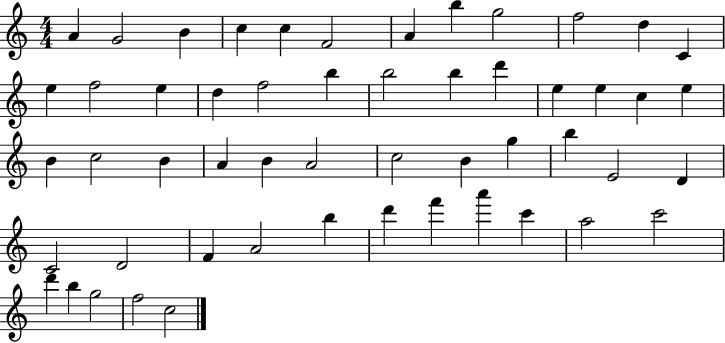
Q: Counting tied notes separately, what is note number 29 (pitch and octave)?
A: A4